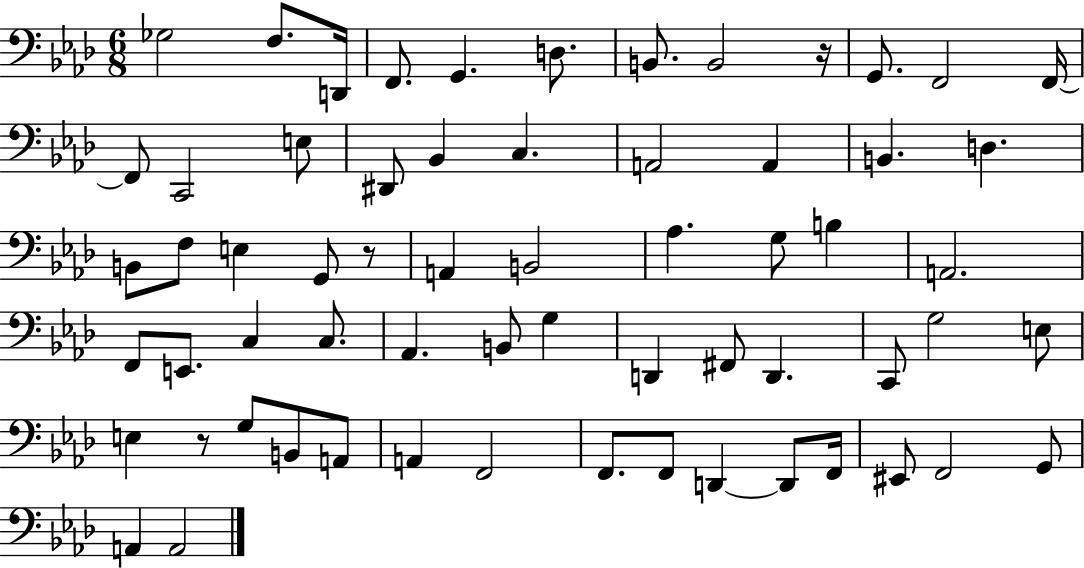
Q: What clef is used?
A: bass